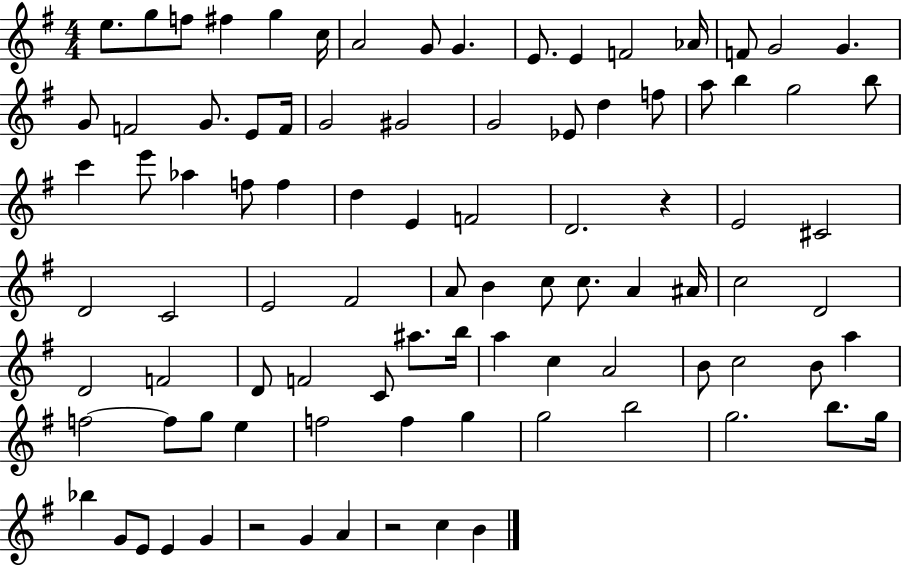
E5/e. G5/e F5/e F#5/q G5/q C5/s A4/h G4/e G4/q. E4/e. E4/q F4/h Ab4/s F4/e G4/h G4/q. G4/e F4/h G4/e. E4/e F4/s G4/h G#4/h G4/h Eb4/e D5/q F5/e A5/e B5/q G5/h B5/e C6/q E6/e Ab5/q F5/e F5/q D5/q E4/q F4/h D4/h. R/q E4/h C#4/h D4/h C4/h E4/h F#4/h A4/e B4/q C5/e C5/e. A4/q A#4/s C5/h D4/h D4/h F4/h D4/e F4/h C4/e A#5/e. B5/s A5/q C5/q A4/h B4/e C5/h B4/e A5/q F5/h F5/e G5/e E5/q F5/h F5/q G5/q G5/h B5/h G5/h. B5/e. G5/s Bb5/q G4/e E4/e E4/q G4/q R/h G4/q A4/q R/h C5/q B4/q